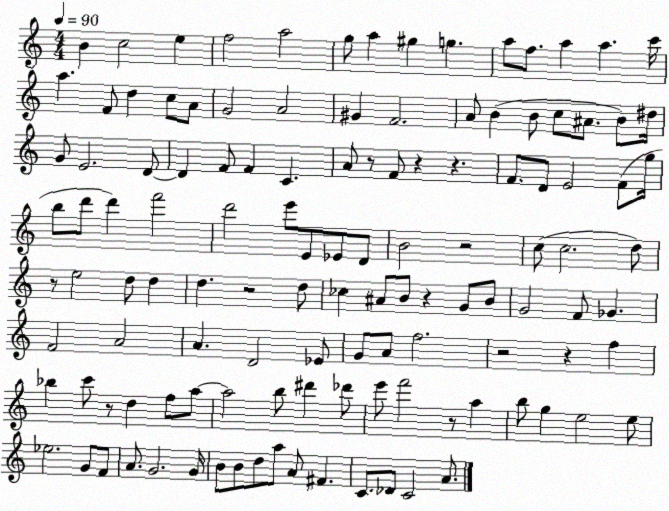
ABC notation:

X:1
T:
M:4/4
L:1/8
Q:1/4=90
K:C
B2 c4 e2 | f4 a4 | g a2 ^g2 =g3 | a f3/2 a2 a3 c'/2 |
a3 F d2 c A | G4 A4 | ^G2 F6 | A (B2 B c ^A3/2 B) ^d/2 |
G E6 D- | D2 F F2 C3 | A z F z2 z3 | F3/2 D E4 (F g/2 |
b d' d'2) f'4 | d'4 e' E _E D | B4 z4 | (c c6 d) |
z e4 d d2 | d3 z4 d | _c2 ^A B z2 G B | G4 F _G3 |
F4 A4 | A3 D4 _E | G A f6 | z4 z2 f2 |
_b2 c' z d2 f a- | a4 b ^d'2 _d' | e' f'4 z a2 | b g2 e4 e |
_e6 G F | A3/2 G6 G/2 | B B d a A ^F3 | C3/2 _D C4 A3/2 |]